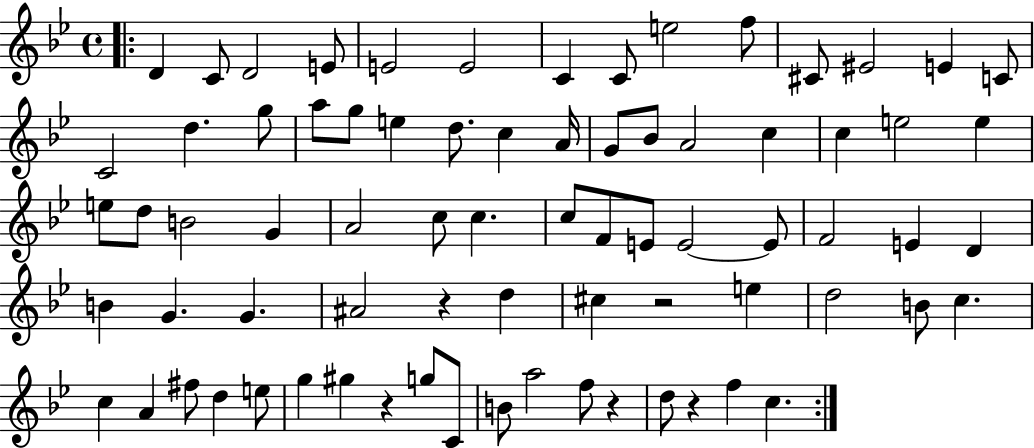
D4/q C4/e D4/h E4/e E4/h E4/h C4/q C4/e E5/h F5/e C#4/e E#4/h E4/q C4/e C4/h D5/q. G5/e A5/e G5/e E5/q D5/e. C5/q A4/s G4/e Bb4/e A4/h C5/q C5/q E5/h E5/q E5/e D5/e B4/h G4/q A4/h C5/e C5/q. C5/e F4/e E4/e E4/h E4/e F4/h E4/q D4/q B4/q G4/q. G4/q. A#4/h R/q D5/q C#5/q R/h E5/q D5/h B4/e C5/q. C5/q A4/q F#5/e D5/q E5/e G5/q G#5/q R/q G5/e C4/e B4/e A5/h F5/e R/q D5/e R/q F5/q C5/q.